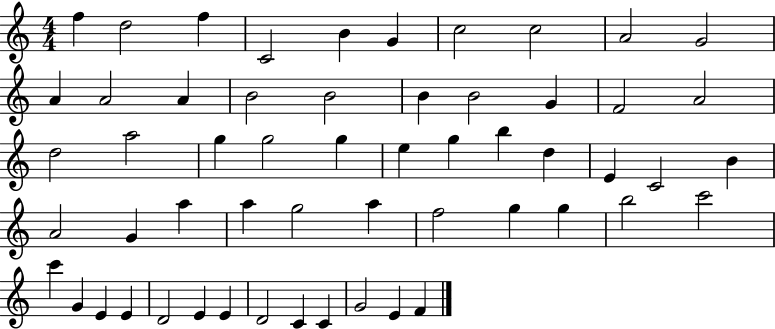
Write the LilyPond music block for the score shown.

{
  \clef treble
  \numericTimeSignature
  \time 4/4
  \key c \major
  f''4 d''2 f''4 | c'2 b'4 g'4 | c''2 c''2 | a'2 g'2 | \break a'4 a'2 a'4 | b'2 b'2 | b'4 b'2 g'4 | f'2 a'2 | \break d''2 a''2 | g''4 g''2 g''4 | e''4 g''4 b''4 d''4 | e'4 c'2 b'4 | \break a'2 g'4 a''4 | a''4 g''2 a''4 | f''2 g''4 g''4 | b''2 c'''2 | \break c'''4 g'4 e'4 e'4 | d'2 e'4 e'4 | d'2 c'4 c'4 | g'2 e'4 f'4 | \break \bar "|."
}